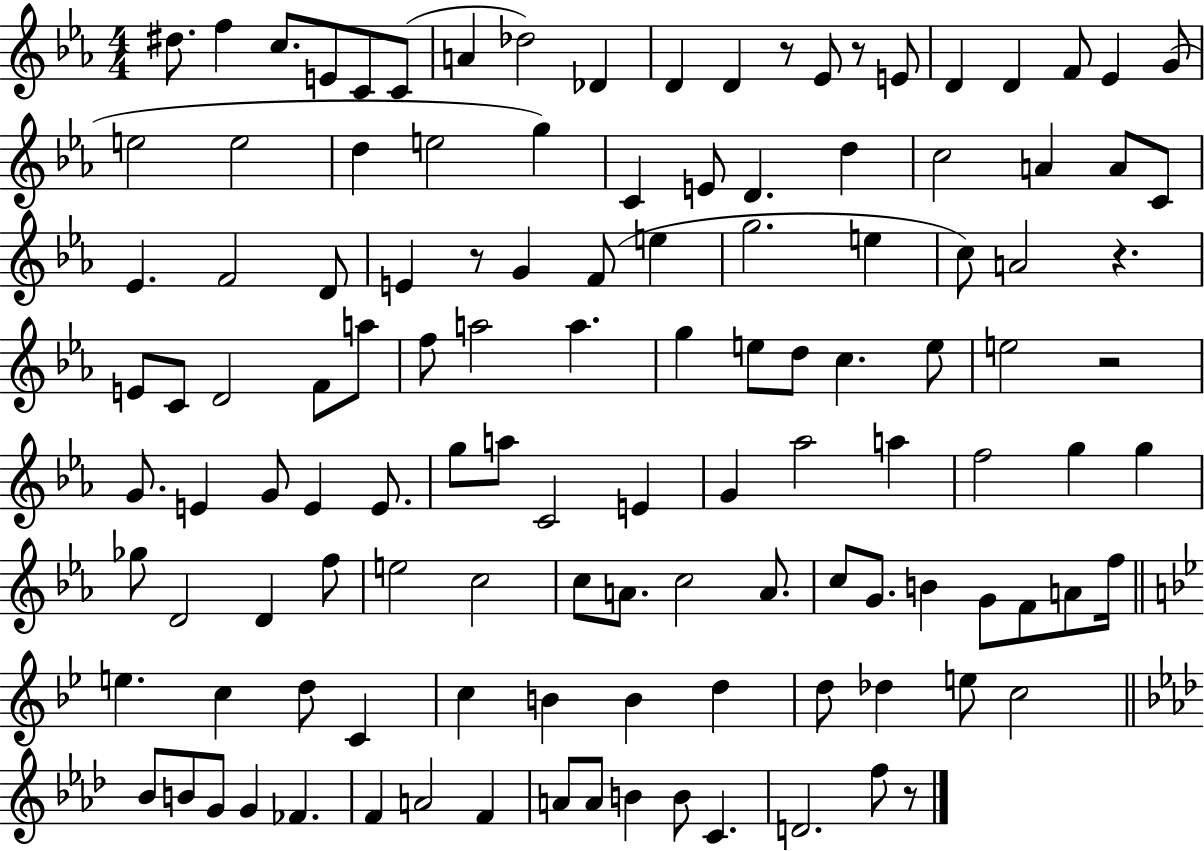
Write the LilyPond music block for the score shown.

{
  \clef treble
  \numericTimeSignature
  \time 4/4
  \key ees \major
  dis''8. f''4 c''8. e'8 c'8 c'8( | a'4 des''2) des'4 | d'4 d'4 r8 ees'8 r8 e'8 | d'4 d'4 f'8 ees'4 g'8( | \break e''2 e''2 | d''4 e''2 g''4) | c'4 e'8 d'4. d''4 | c''2 a'4 a'8 c'8 | \break ees'4. f'2 d'8 | e'4 r8 g'4 f'8( e''4 | g''2. e''4 | c''8) a'2 r4. | \break e'8 c'8 d'2 f'8 a''8 | f''8 a''2 a''4. | g''4 e''8 d''8 c''4. e''8 | e''2 r2 | \break g'8. e'4 g'8 e'4 e'8. | g''8 a''8 c'2 e'4 | g'4 aes''2 a''4 | f''2 g''4 g''4 | \break ges''8 d'2 d'4 f''8 | e''2 c''2 | c''8 a'8. c''2 a'8. | c''8 g'8. b'4 g'8 f'8 a'8 f''16 | \break \bar "||" \break \key bes \major e''4. c''4 d''8 c'4 | c''4 b'4 b'4 d''4 | d''8 des''4 e''8 c''2 | \bar "||" \break \key f \minor bes'8 b'8 g'8 g'4 fes'4. | f'4 a'2 f'4 | a'8 a'8 b'4 b'8 c'4. | d'2. f''8 r8 | \break \bar "|."
}